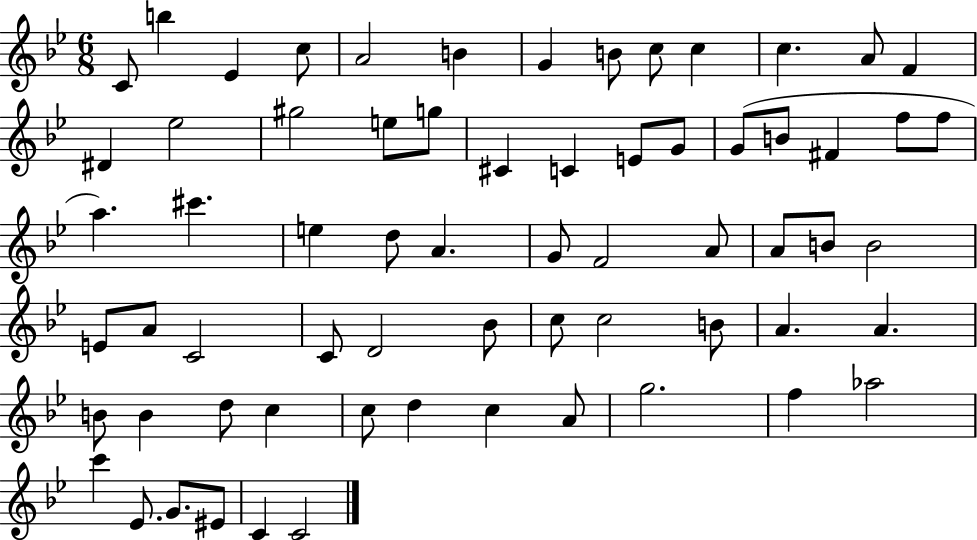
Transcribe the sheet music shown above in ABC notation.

X:1
T:
M:6/8
L:1/8
K:Bb
C =b2 E2 c | A4 =B2 | G2 =B c c2 | c3 A F2 |
^D2 e4 | ^g4 =e =g | ^C2 =C2 =E G | (G =B ^F2 =f =f |
a3) ^c'3 | =e2 d A3 | G F4 A | A =B =B4 |
=E A C4 | C D4 B | c c4 =B | A3 A3 |
=B =B2 d c2 | c d2 c2 A | g6 | f2 _a4 |
c'2 E3/2 G3/2 ^E | C2 C4 |]